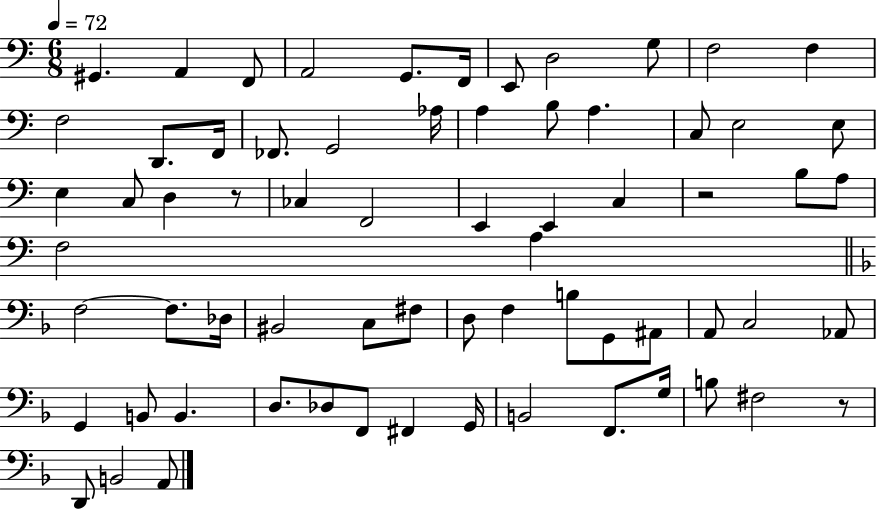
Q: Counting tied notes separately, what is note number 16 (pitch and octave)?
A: G2